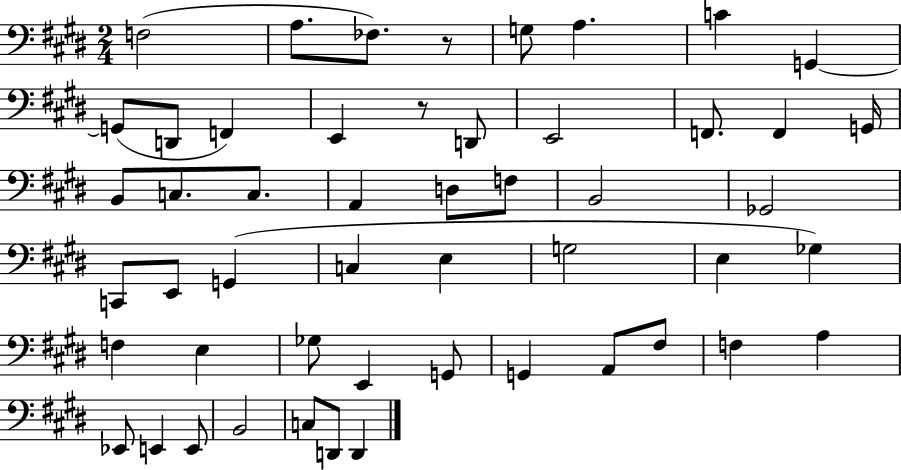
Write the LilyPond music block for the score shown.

{
  \clef bass
  \numericTimeSignature
  \time 2/4
  \key e \major
  f2( | a8. fes8.) r8 | g8 a4. | c'4 g,4~ | \break g,8( d,8 f,4) | e,4 r8 d,8 | e,2 | f,8. f,4 g,16 | \break b,8 c8. c8. | a,4 d8 f8 | b,2 | ges,2 | \break c,8 e,8 g,4( | c4 e4 | g2 | e4 ges4) | \break f4 e4 | ges8 e,4 g,8 | g,4 a,8 fis8 | f4 a4 | \break ees,8 e,4 e,8 | b,2 | c8 d,8 d,4 | \bar "|."
}